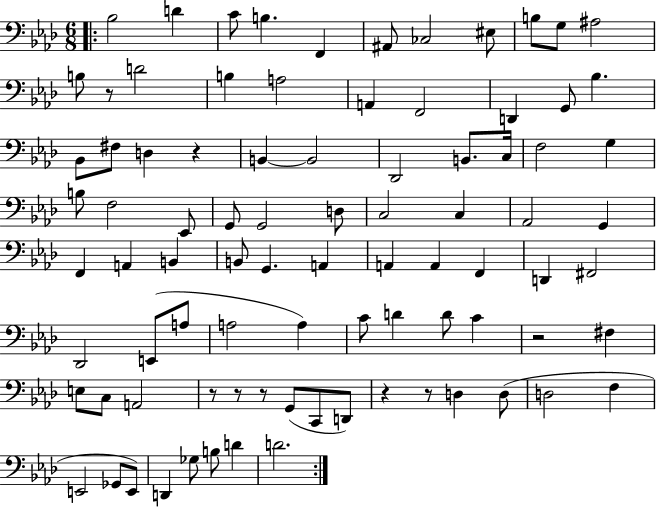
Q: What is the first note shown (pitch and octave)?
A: Bb3